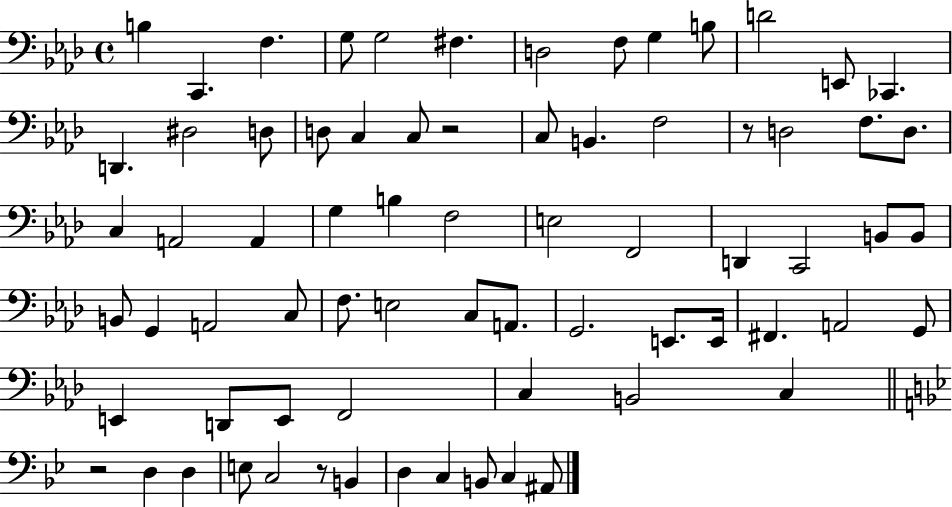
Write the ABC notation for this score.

X:1
T:
M:C
L:1/8
K:Ab clef=bass
=B,2 C,,3 F,3 | G, G,4 ^F,3 | =D,4 F, G,2 =B, | =D4 =E,, _C,,3 |
=D,,3 ^D,4 =D, | =D, C,2 C, z4 | C, =B,,3 F,4 | z =D,4 F,3/2 =D,3/2 |
C,2 =A,,4 =A,,2 | G,2 =B,2 F,4 | =E,4 F,,4 | =D,,2 C,,4 =B,, =B,, |
=B,, G,,2 =A,,4 C, | F,3/2 =E,4 C, =A,,3/2 | G,,6 =E,,3/2 =E,,/2 | ^F,,3 =A,,4 G,, |
=E,,2 =D,, =E,, F,,4 | C,2 =B,,4 C,2 ||
K:Gm clef=bass
z4 D,2 D,2 | =E, C,4 z =B,,2 | D,2 C,2 =B,, C,2 ^A,, |]